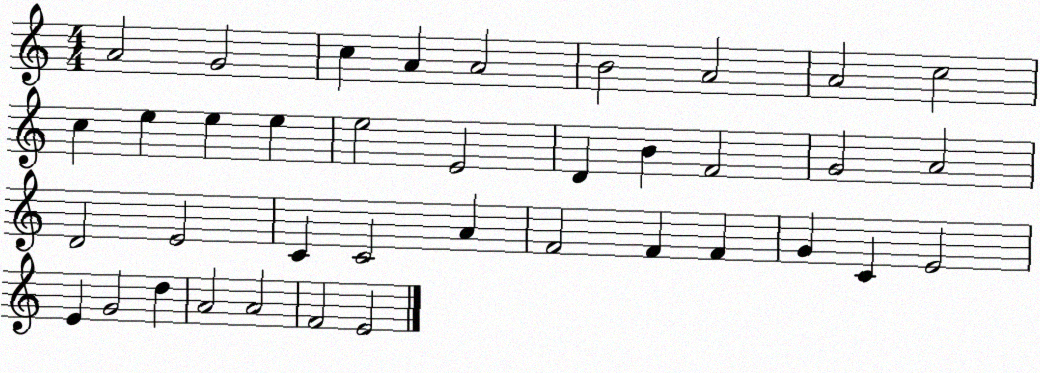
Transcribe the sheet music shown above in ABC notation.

X:1
T:
M:4/4
L:1/8
K:C
A4 G4 | c2 A2 A4 | B4 A4 | A4 c4 |
c2 e2 e2 e2 | e4 E4 | D2 B2 F4 | G4 A4 |
D4 E4 | C2 C4 A2 | F4 F2 F2 | G2 C2 E4 |
E2 G4 d2 | A4 A4 | F4 E4 |]